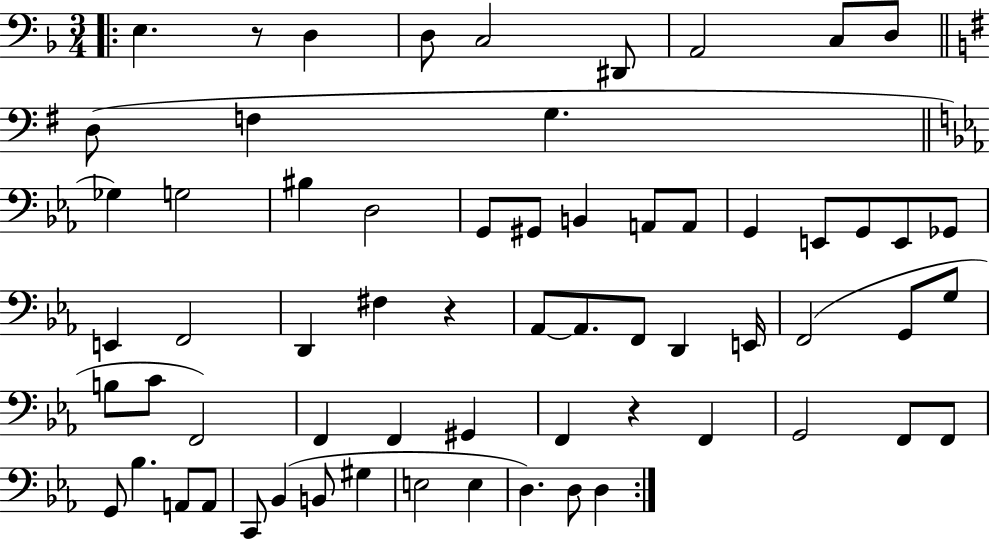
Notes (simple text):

E3/q. R/e D3/q D3/e C3/h D#2/e A2/h C3/e D3/e D3/e F3/q G3/q. Gb3/q G3/h B#3/q D3/h G2/e G#2/e B2/q A2/e A2/e G2/q E2/e G2/e E2/e Gb2/e E2/q F2/h D2/q F#3/q R/q Ab2/e Ab2/e. F2/e D2/q E2/s F2/h G2/e G3/e B3/e C4/e F2/h F2/q F2/q G#2/q F2/q R/q F2/q G2/h F2/e F2/e G2/e Bb3/q. A2/e A2/e C2/e Bb2/q B2/e G#3/q E3/h E3/q D3/q. D3/e D3/q